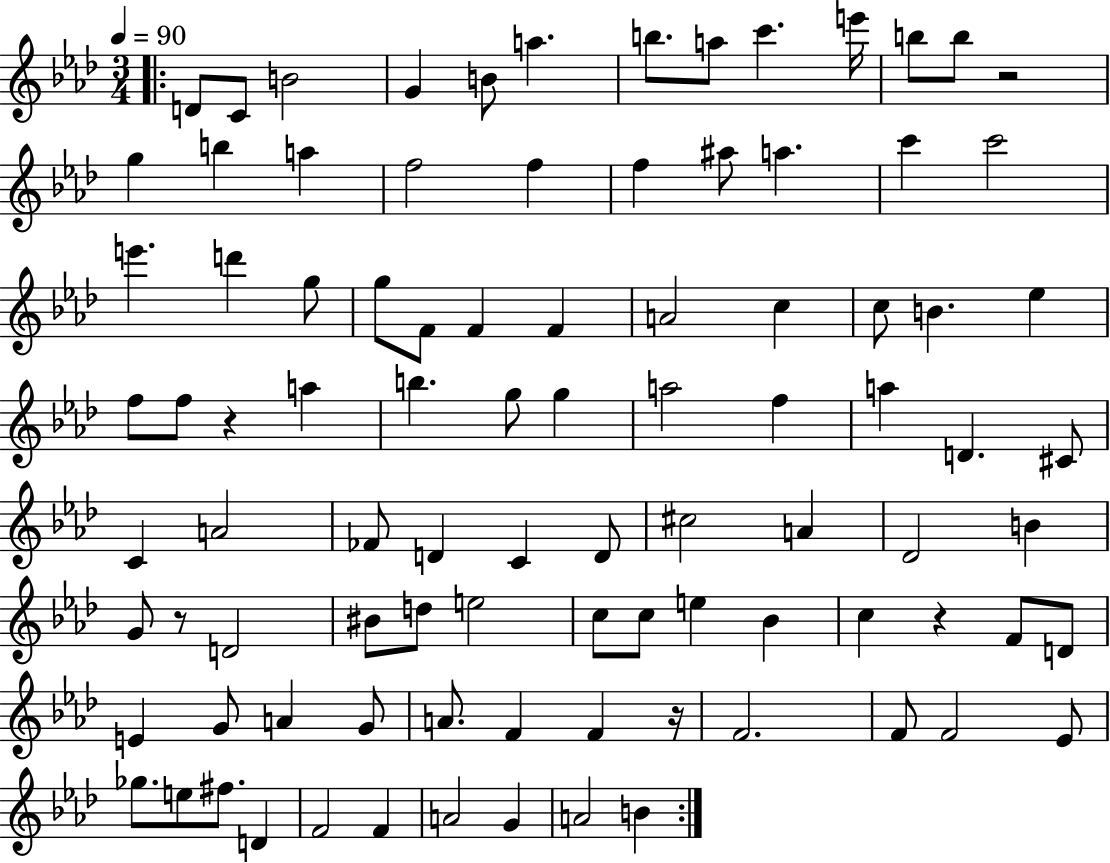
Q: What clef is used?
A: treble